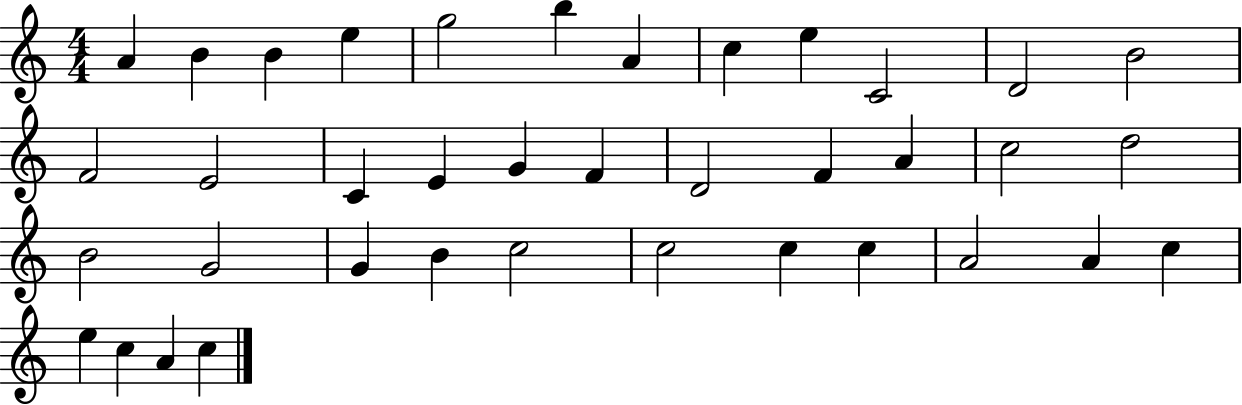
A4/q B4/q B4/q E5/q G5/h B5/q A4/q C5/q E5/q C4/h D4/h B4/h F4/h E4/h C4/q E4/q G4/q F4/q D4/h F4/q A4/q C5/h D5/h B4/h G4/h G4/q B4/q C5/h C5/h C5/q C5/q A4/h A4/q C5/q E5/q C5/q A4/q C5/q